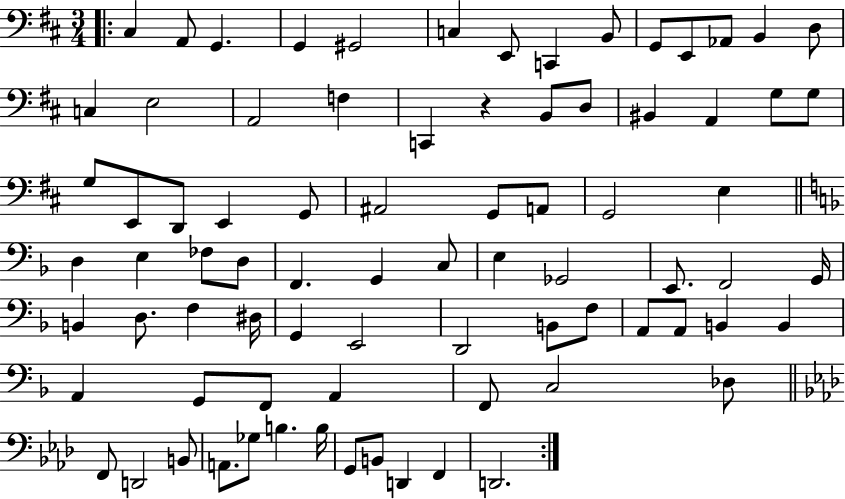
X:1
T:
M:3/4
L:1/8
K:D clef=bass
|: C,2 A,, G,,3 | G,,2 ^G,,4 | =C,2 E,, =C,,2 B,, | G,, E,, _A,, B,,2 D, |
=C,2 E,4 | A,,4 =F,2 | =C,,2 z2 B,, D, | ^B,,2 A,,2 G, G, |
G, E,, D,, E,,2 G,, | ^A,,4 G,, =A,, | G,,4 E,2 ||
K:F clef=bass
D,2 E,2 _F, D, | F,,3 G,,2 C, | E,2 _G,,4 | E,,3/2 F,,4 G,,/2 |
=B,,2 D,3/2 F,2 ^D,/2 | G,,2 E,,4 | D,,4 =B,, F, | A,, A,, =B,,2 =B,,2 |
A,,2 G,, F,, A,,2 | F,, C,4 _D, ||
K:Fm clef=bass
F,, =D,,4 =B,, | =A,,3/2 _G, =B,3 =B,/2 | G,, =B,, =D,,2 F,,2 | =D,,6 :|